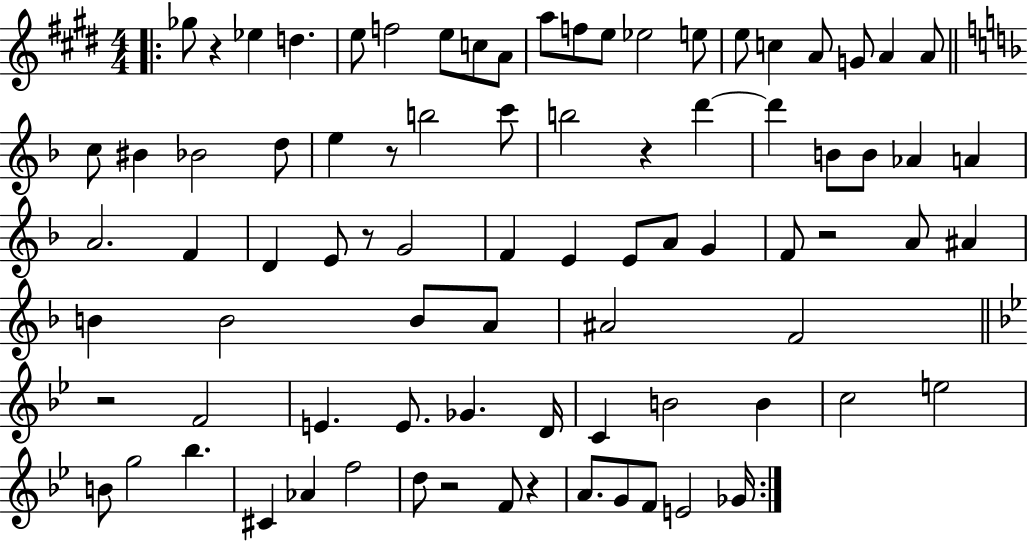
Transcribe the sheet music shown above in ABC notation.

X:1
T:
M:4/4
L:1/8
K:E
|: _g z2 _e2 =d3 | e =f4 e =c A | a =f e _e4 =e | e =c2 A =G A2 A ||
K:Dm
c ^B2 _B4 d | e2 z =b4 c' | =b4 z2 d'2- | d'2 =B =B _A2 =A2 |
A6 F2 | D2 E z G4 | F2 E2 E A G2 | F z4 A ^A2 |
=B2 =B4 =B A | ^A4 F4 ||
K:Gm
z4 F4 | =E3 =E3/2 _G3 D/2 | C2 =B4 =B2 | c4 =e4 |
=B g4 _b3 | ^C2 _A2 f4 | d z4 F z2 | A3/2 G F =E4 _G/2 :|